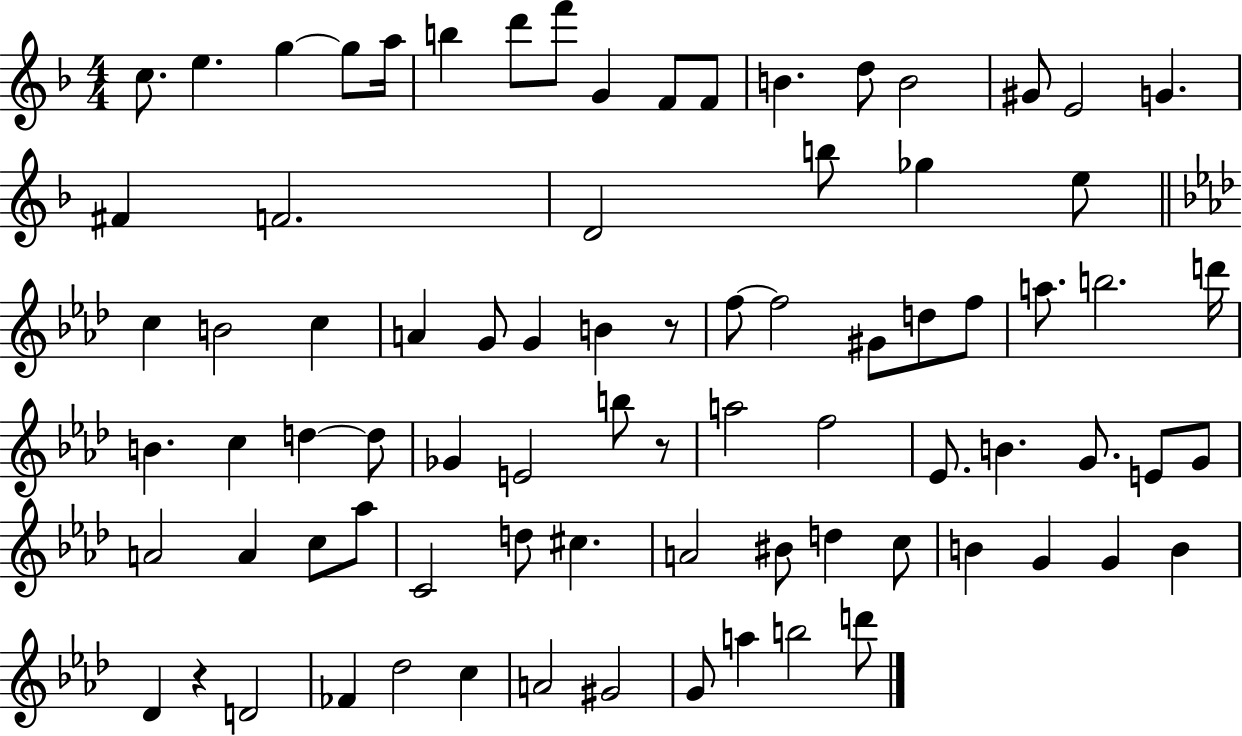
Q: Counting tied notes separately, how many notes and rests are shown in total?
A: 81